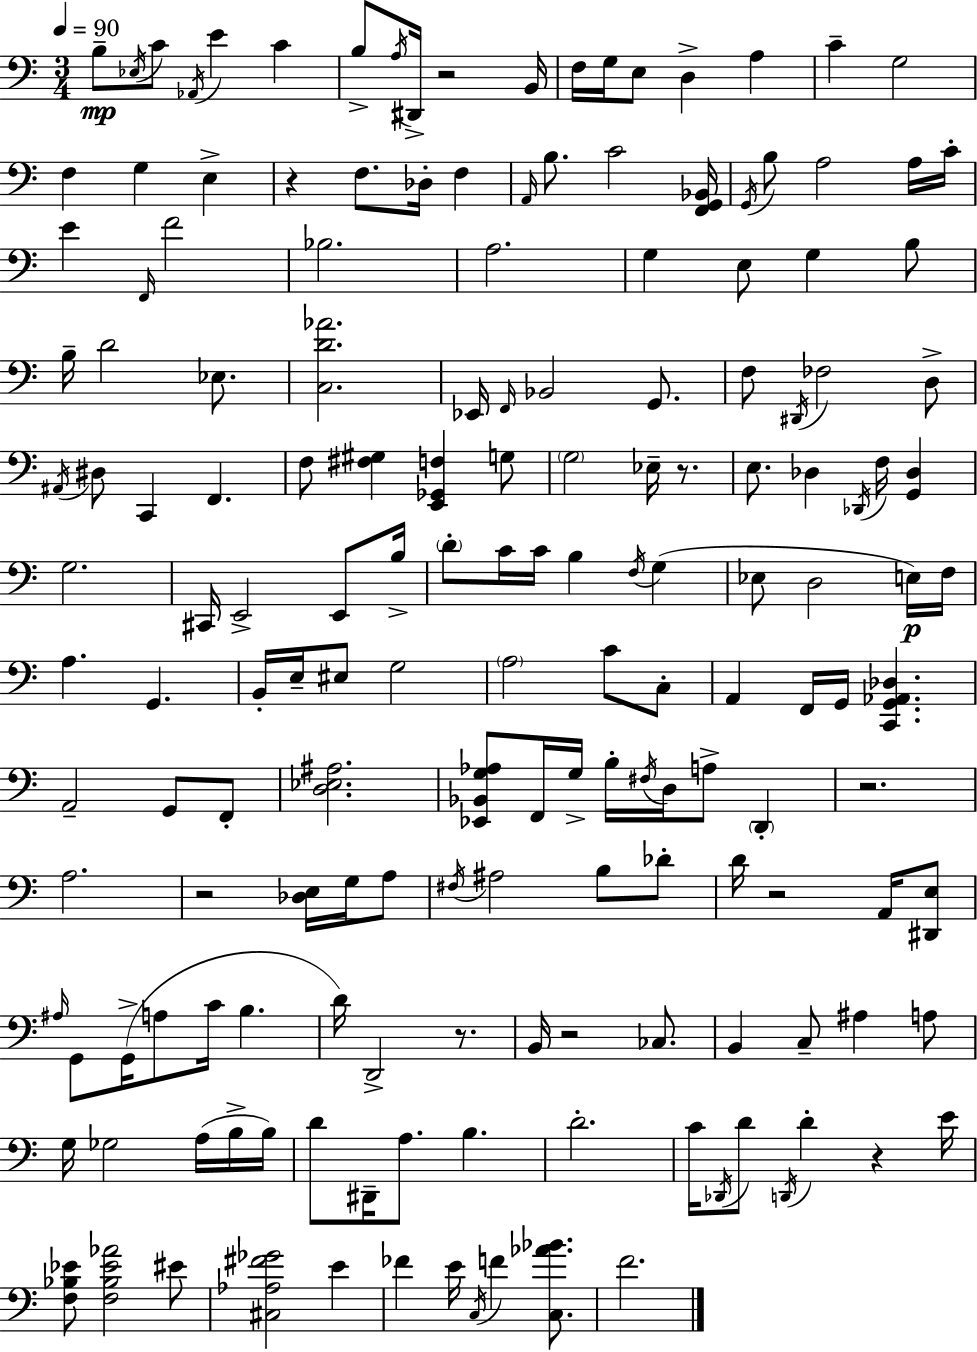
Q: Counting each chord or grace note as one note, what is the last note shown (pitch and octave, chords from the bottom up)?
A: F4